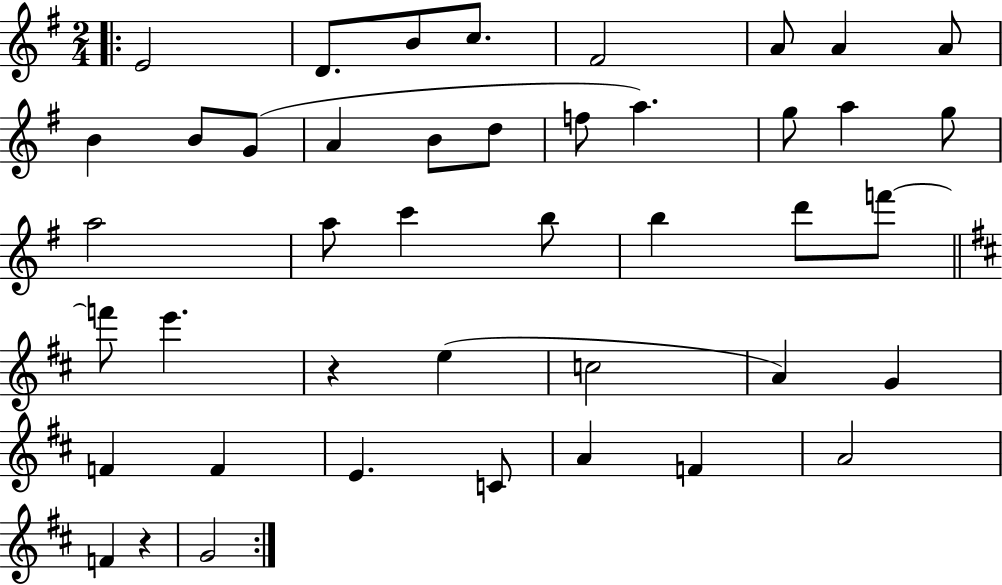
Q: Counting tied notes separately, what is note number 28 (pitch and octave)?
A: E6